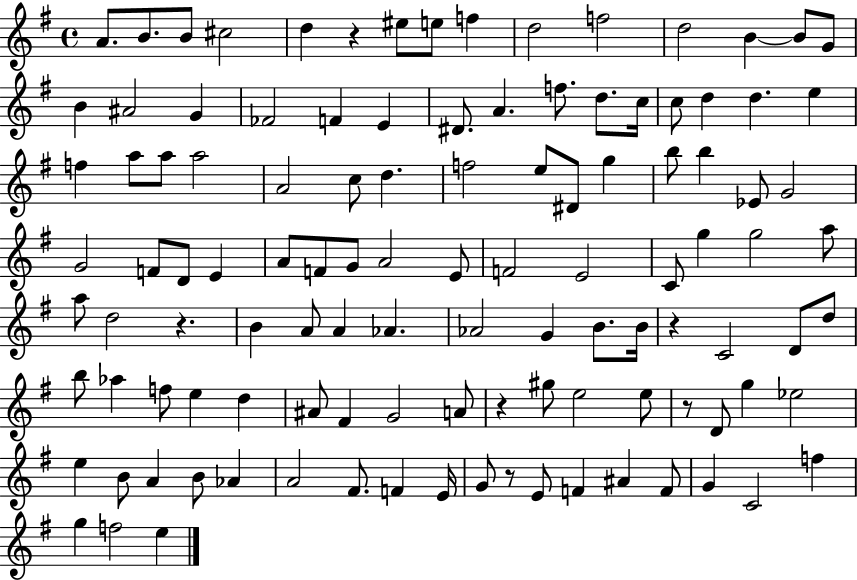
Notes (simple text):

A4/e. B4/e. B4/e C#5/h D5/q R/q E#5/e E5/e F5/q D5/h F5/h D5/h B4/q B4/e G4/e B4/q A#4/h G4/q Fb4/h F4/q E4/q D#4/e. A4/q. F5/e. D5/e. C5/s C5/e D5/q D5/q. E5/q F5/q A5/e A5/e A5/h A4/h C5/e D5/q. F5/h E5/e D#4/e G5/q B5/e B5/q Eb4/e G4/h G4/h F4/e D4/e E4/q A4/e F4/e G4/e A4/h E4/e F4/h E4/h C4/e G5/q G5/h A5/e A5/e D5/h R/q. B4/q A4/e A4/q Ab4/q. Ab4/h G4/q B4/e. B4/s R/q C4/h D4/e D5/e B5/e Ab5/q F5/e E5/q D5/q A#4/e F#4/q G4/h A4/e R/q G#5/e E5/h E5/e R/e D4/e G5/q Eb5/h E5/q B4/e A4/q B4/e Ab4/q A4/h F#4/e. F4/q E4/s G4/e R/e E4/e F4/q A#4/q F4/e G4/q C4/h F5/q G5/q F5/h E5/q